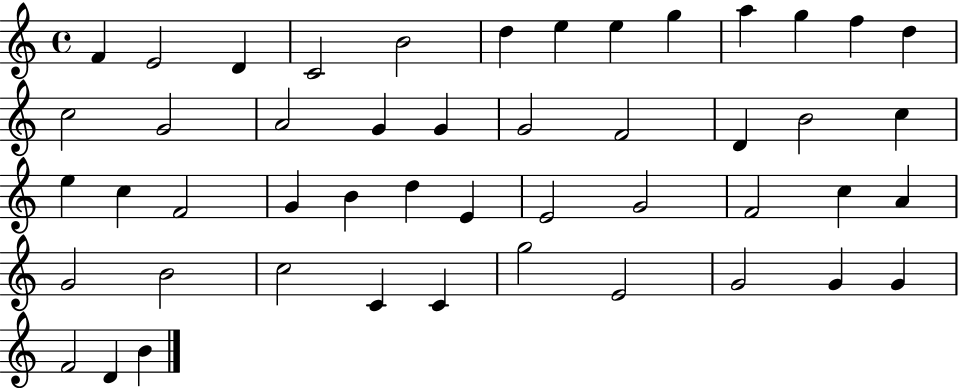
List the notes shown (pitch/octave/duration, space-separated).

F4/q E4/h D4/q C4/h B4/h D5/q E5/q E5/q G5/q A5/q G5/q F5/q D5/q C5/h G4/h A4/h G4/q G4/q G4/h F4/h D4/q B4/h C5/q E5/q C5/q F4/h G4/q B4/q D5/q E4/q E4/h G4/h F4/h C5/q A4/q G4/h B4/h C5/h C4/q C4/q G5/h E4/h G4/h G4/q G4/q F4/h D4/q B4/q